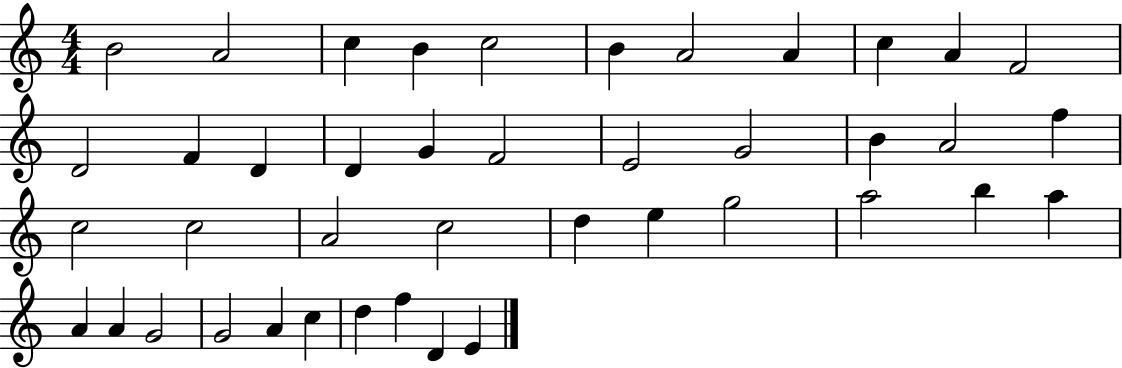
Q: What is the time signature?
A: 4/4